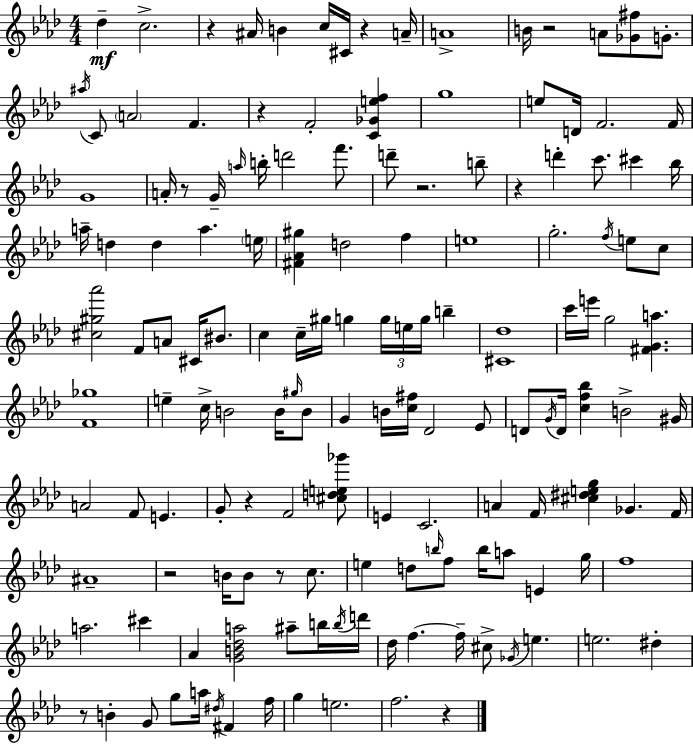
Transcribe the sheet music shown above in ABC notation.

X:1
T:
M:4/4
L:1/8
K:Ab
!mf!!tenuto!d2 !accent!c6 | z2 ^A/2 =B2 c/2 ^C/2 z2 !tenuto!=A/2 | !accent!=A8 | =B/2 z4 =A [_G^f] .=G3/2 |
{/^a/2} C =A4 F3 | z2 .F4 [C_G=ef]2 | g8 | =e =D/2 F6 F/2 |
G8 | .=A/2 z !tenuto!G/2 {=a/2} .=b/2 =d'4 f'3/2 | !tenuto!=d' z6 !tenuto!=b | z2 .=d'2 c'3/2 ^c'2 b/2 |
!tenuto!=a/2 =d2 =d2 =a3 =e/2 | [^FA^g]2 =d4 =f2 | =e8 | .g6 {/f/2} =e c |
[^c^ga']4 F =A ^C/2 ^B3/2 | c2 !tenuto!c/2 ^g/2 =g2 (3=g/2 =e/2 =g/2 !tenuto!=b2 | [^Cd]8 | c'/2 =e'/2 g4 [^FG=a]3 |
[F_g]8 | !tenuto!=e2 !accent!c/2 =B4 =B/2 {^g/2} =B | G2 =B/2 [c^f]/2 D4 E | =D {/G/2} =D/2 [cfb]2 !accent!=B4 ^G/2 |
=A4 F =E3 | .G z2 F4 [^c=d=e_g'] | =E2 C6 | =A2 F/2 [^c^d=eg]2 _G3 F/2 |
!tenuto!^A8 | z4 =B/2 =B z c3/2 | =e2 =d {=b/2} f =b/2 =a =E2 g/2 | f8 |
=a6 ^c'2 | A2 [G=Bd=a]4 !tenuto!^a =b/2 {/=b/2} =d'/2 | d/2 f3- !tenuto!f/2 !accent!^c {/_G/2} =e3 | =e6 .^d2 |
z .=B2 G g =a/2 {/^d/2} ^F2 =f/2 | g2 =e6 | f6 z2 |]